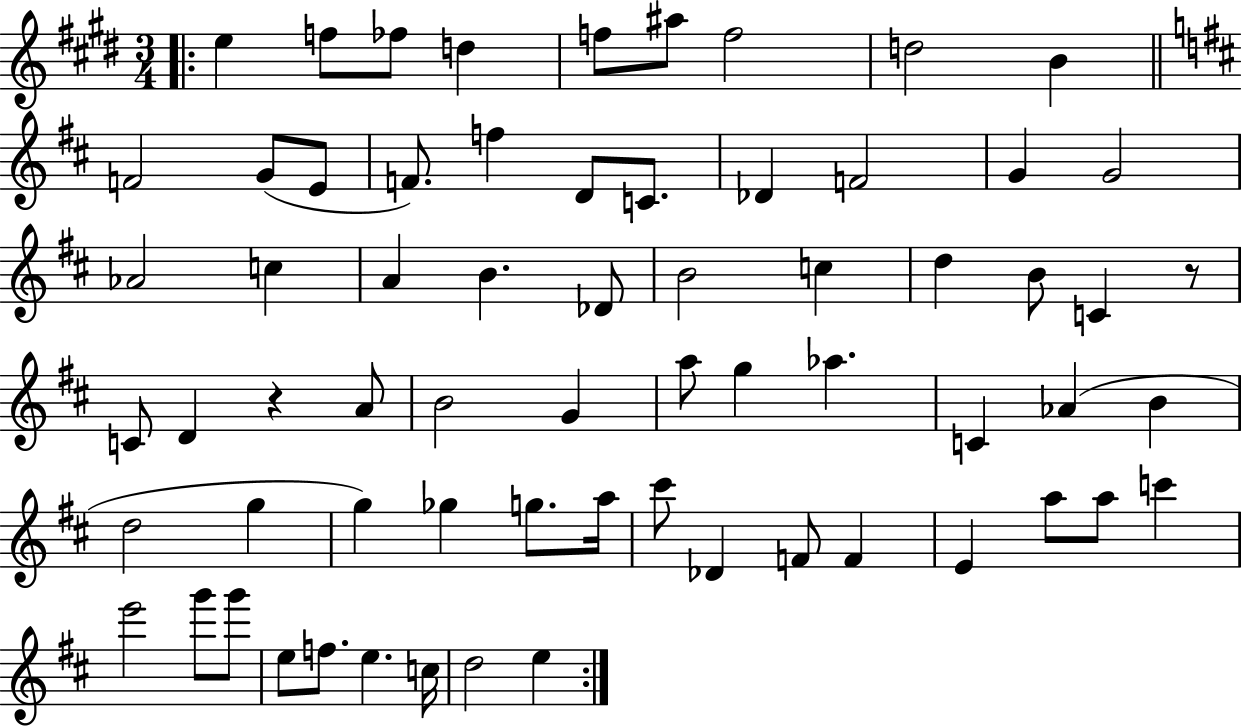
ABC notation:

X:1
T:
M:3/4
L:1/8
K:E
|: e2 =f _f =d2 | =f ^a =f4 | =d4 B2 ||
K:D
=F4 (G E | =F3/2) =f2 D =C3/2 | _D2 =F4 | G2 G4 |
_A4 =c2 | A2 B3 _D | B4 =c2 | d2 B =C2 z |
=C D2 z2 A | B4 G2 | a g2 _a3 | =C2 (_A2 B2 |
d4 g2 | g2) _g2 =g3/2 a/2 | c' _D2 =F =F2 | E2 a a =c'2 |
e'4 g' g' | e =f3/2 e3 =c/2 | d4 e2 :|